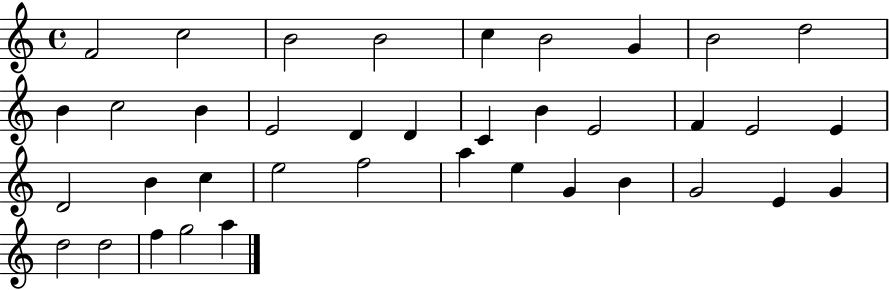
{
  \clef treble
  \time 4/4
  \defaultTimeSignature
  \key c \major
  f'2 c''2 | b'2 b'2 | c''4 b'2 g'4 | b'2 d''2 | \break b'4 c''2 b'4 | e'2 d'4 d'4 | c'4 b'4 e'2 | f'4 e'2 e'4 | \break d'2 b'4 c''4 | e''2 f''2 | a''4 e''4 g'4 b'4 | g'2 e'4 g'4 | \break d''2 d''2 | f''4 g''2 a''4 | \bar "|."
}